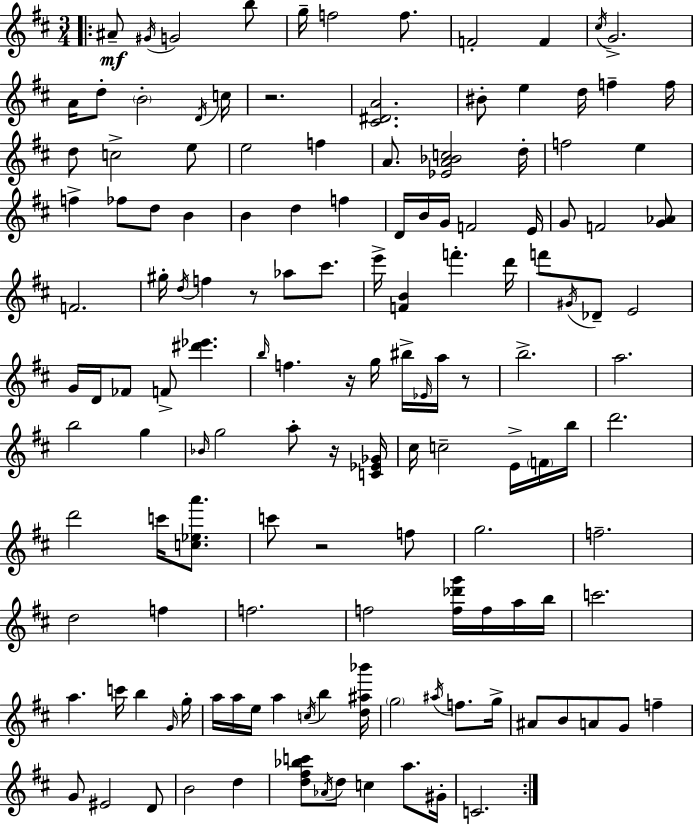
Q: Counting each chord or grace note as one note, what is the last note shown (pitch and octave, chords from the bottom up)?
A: C4